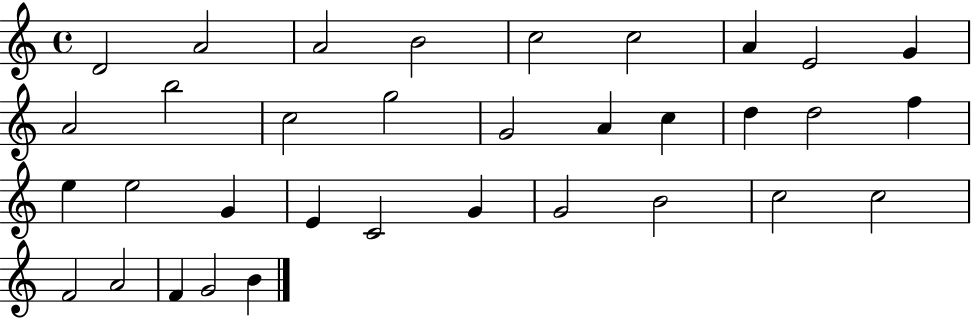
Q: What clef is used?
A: treble